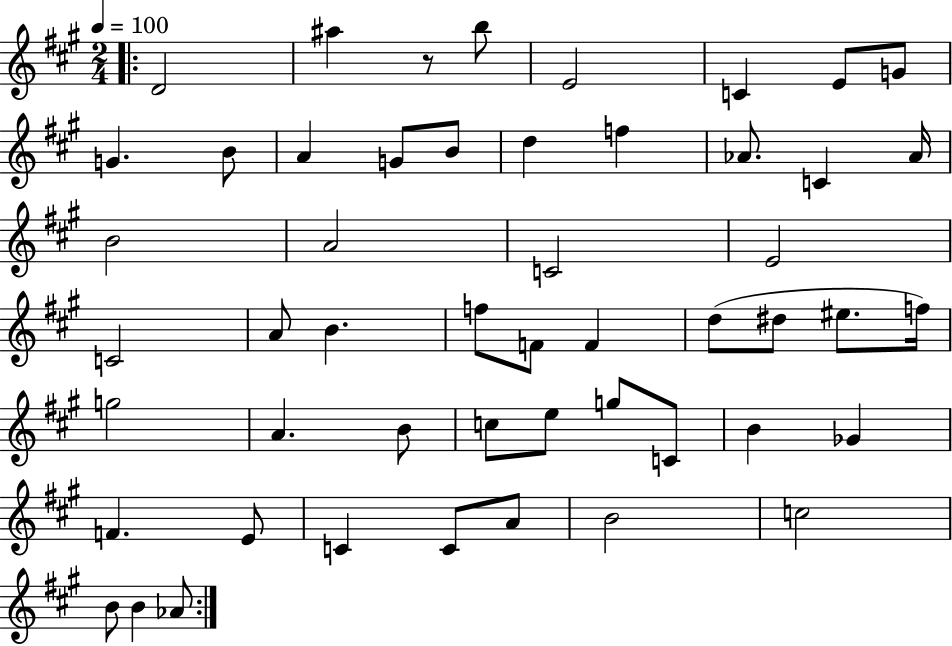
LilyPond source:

{
  \clef treble
  \numericTimeSignature
  \time 2/4
  \key a \major
  \tempo 4 = 100
  \repeat volta 2 { \bar ".|:" d'2 | ais''4 r8 b''8 | e'2 | c'4 e'8 g'8 | \break g'4. b'8 | a'4 g'8 b'8 | d''4 f''4 | aes'8. c'4 aes'16 | \break b'2 | a'2 | c'2 | e'2 | \break c'2 | a'8 b'4. | f''8 f'8 f'4 | d''8( dis''8 eis''8. f''16) | \break g''2 | a'4. b'8 | c''8 e''8 g''8 c'8 | b'4 ges'4 | \break f'4. e'8 | c'4 c'8 a'8 | b'2 | c''2 | \break b'8 b'4 aes'8 | }
}